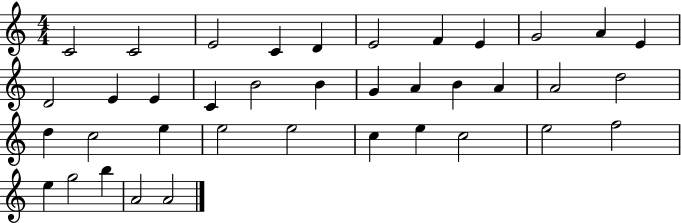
X:1
T:
M:4/4
L:1/8
K:C
C4 C4 | E4 C2 D2 | E4 F2 E2 | G4 A2 E2 |
D4 E2 E2 | C2 B4 B2 | G2 A2 B2 A2 | A4 d4 |
d2 c4 e2 | e4 e4 | c2 e2 c4 | e4 f4 |
e2 g4 b2 | A4 A4 |]